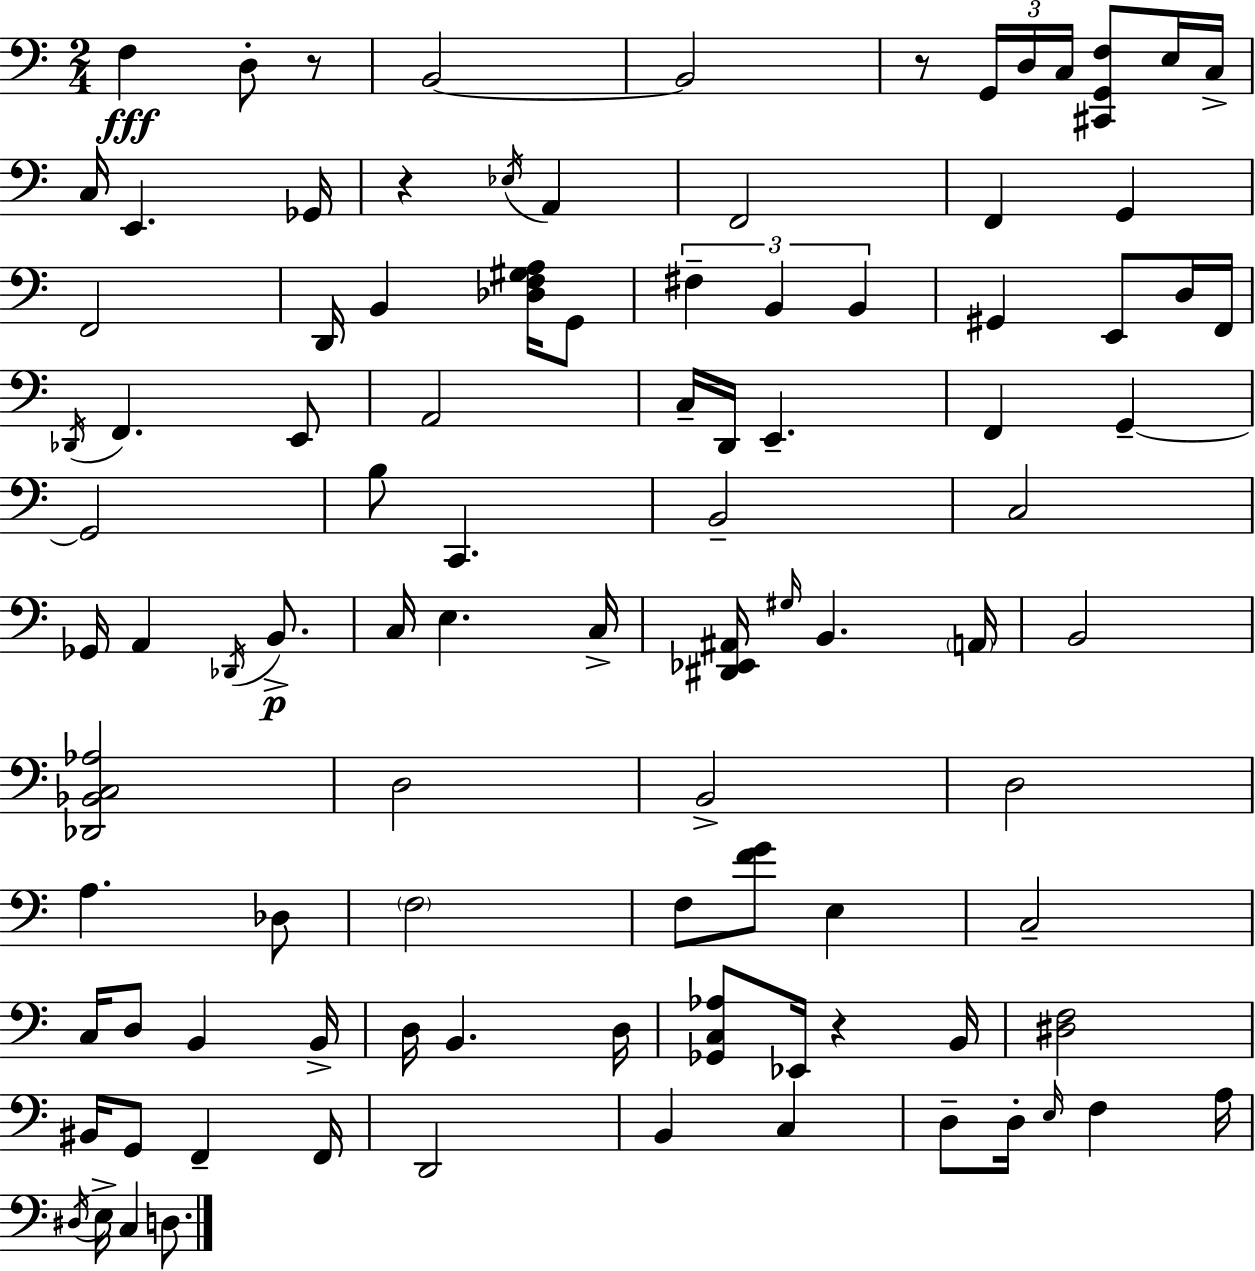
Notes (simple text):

F3/q D3/e R/e B2/h B2/h R/e 3(G2/s D3/s C3/s) [C#2,G2,F3]/e E3/s C3/s C3/s E2/q. Gb2/s R/q {Eb3/s} A2/q F2/h F2/q G2/q F2/h D2/s B2/q [Db3,F3,G#3,A3]/s G2/e 3(F#3/q B2/q B2/q) G#2/q E2/e D3/s F2/s {Db2/s} F2/q. E2/e A2/h C3/s D2/s E2/q. F2/q G2/q G2/h B3/e C2/q. B2/h C3/h Gb2/s A2/q {Db2/s} B2/e. C3/s E3/q. C3/s [D#2,Eb2,A#2]/s {G#3/s} B2/q. A2/s B2/h [Db2,Bb2,C3,Ab3]/h D3/h B2/h D3/h A3/q. Db3/e F3/h F3/e [F4,G4]/e E3/q C3/h C3/s D3/e B2/q B2/s D3/s B2/q. D3/s [Gb2,C3,Ab3]/e Eb2/s R/q B2/s [D#3,F3]/h B#2/s G2/e F2/q F2/s D2/h B2/q C3/q D3/e D3/s {E3/s} F3/q A3/s {D#3/s} E3/s C3/q D3/e.